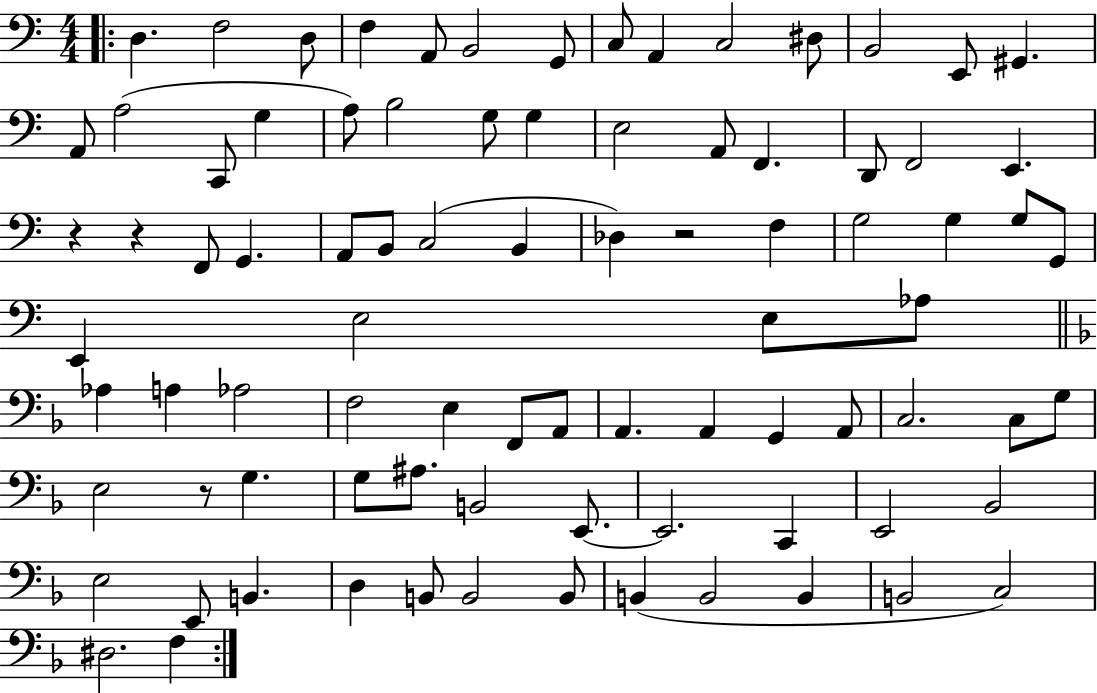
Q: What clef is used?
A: bass